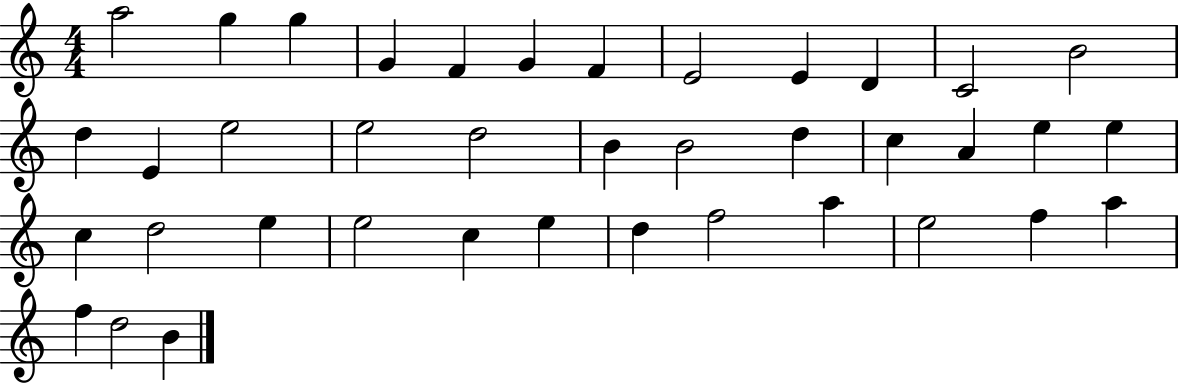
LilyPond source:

{
  \clef treble
  \numericTimeSignature
  \time 4/4
  \key c \major
  a''2 g''4 g''4 | g'4 f'4 g'4 f'4 | e'2 e'4 d'4 | c'2 b'2 | \break d''4 e'4 e''2 | e''2 d''2 | b'4 b'2 d''4 | c''4 a'4 e''4 e''4 | \break c''4 d''2 e''4 | e''2 c''4 e''4 | d''4 f''2 a''4 | e''2 f''4 a''4 | \break f''4 d''2 b'4 | \bar "|."
}